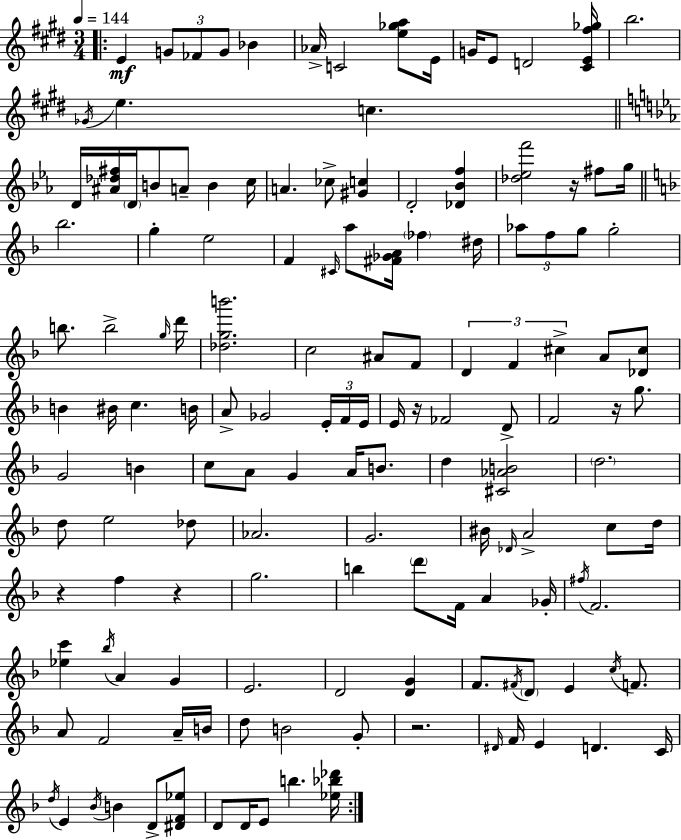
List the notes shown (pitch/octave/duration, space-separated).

E4/q 3(G4/e Fb4/e G4/e) Bb4/q Ab4/s C4/h [E5,Gb5,A5]/e E4/s G4/s E4/e D4/h [C#4,E4,F#5,Gb5]/s B5/h. {Gb4/s} E5/q. C5/q. D4/s [A#4,Db5,F#5]/s D4/s B4/e A4/e B4/q C5/s A4/q. Cb5/e [G#4,C5]/q D4/h [Db4,Bb4,F5]/q [Db5,Eb5,F6]/h R/s F#5/e G5/s Bb5/h. G5/q E5/h F4/q {C#4/s} A5/e [F#4,Gb4,A4]/s Fb5/q D#5/s 3(Ab5/e F5/e G5/e) G5/h B5/e. B5/h {G5/s} D6/s [Db5,G5,B6]/h. C5/h A#4/e F4/e 3(D4/q F4/q C#5/q) A4/e [Db4,C#5]/e B4/q B#4/s C5/q. B4/s A4/e Gb4/h 3(E4/s F4/s E4/s) E4/s R/s Fb4/h D4/e F4/h R/s G5/e. G4/h B4/q C5/e A4/e G4/q A4/s B4/e. D5/q [C#4,Ab4,B4]/h D5/h. D5/e E5/h Db5/e Ab4/h. G4/h. B#4/s {Db4/s} A4/h C5/e D5/s R/q F5/q R/q G5/h. B5/q D6/e F4/s A4/q Gb4/s {F#5/s} F4/h. [Eb5,C6]/q {Bb5/s} A4/q G4/q E4/h. D4/h [D4,G4]/q F4/e. {F#4/s} D4/e E4/q {C5/s} F4/e. A4/e F4/h A4/s B4/s D5/e B4/h G4/e R/h. {D#4/s} F4/s E4/q D4/q. C4/s {D5/s} E4/q {Bb4/s} B4/q D4/e [D#4,F4,Eb5]/e D4/e D4/s E4/e B5/q. [Eb5,Bb5,Db6]/s